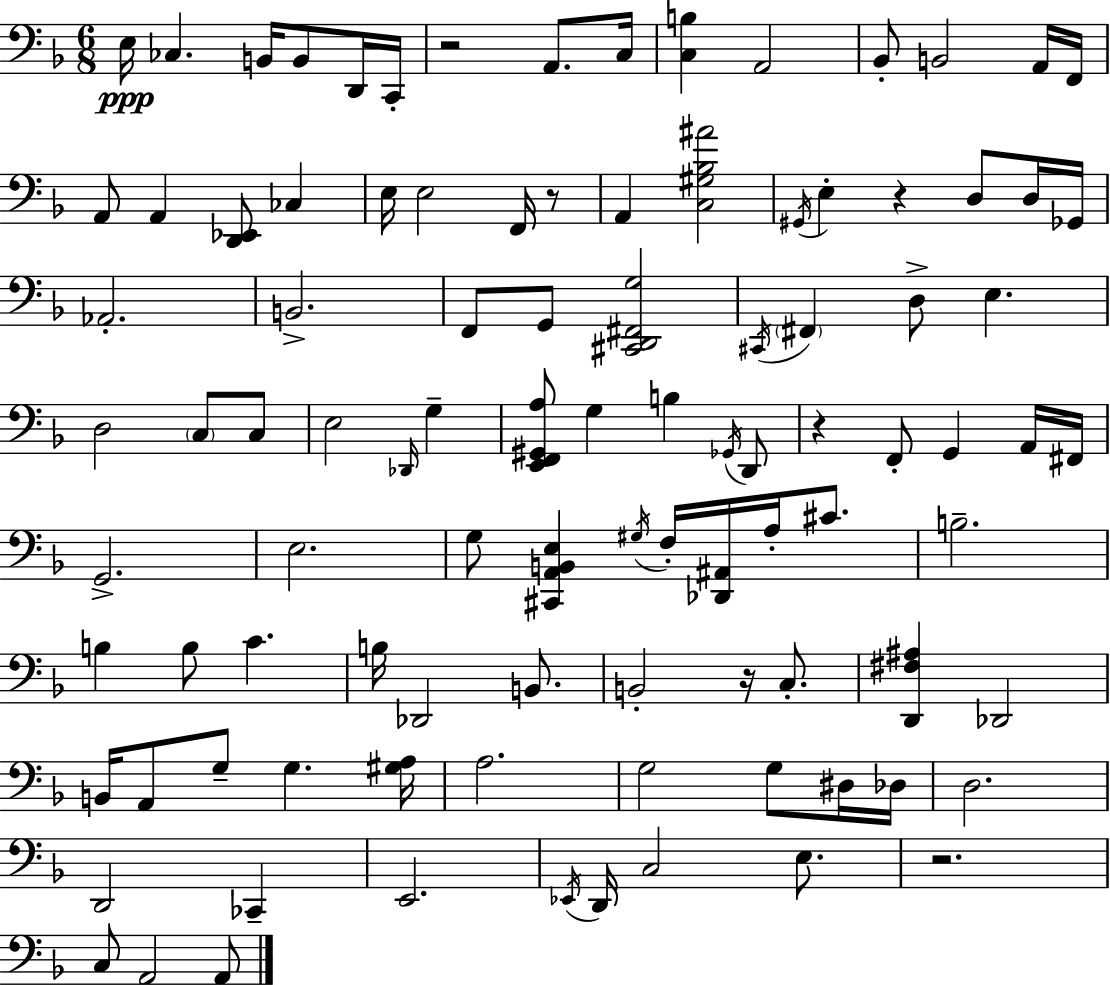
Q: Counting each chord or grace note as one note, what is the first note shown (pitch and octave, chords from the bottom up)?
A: E3